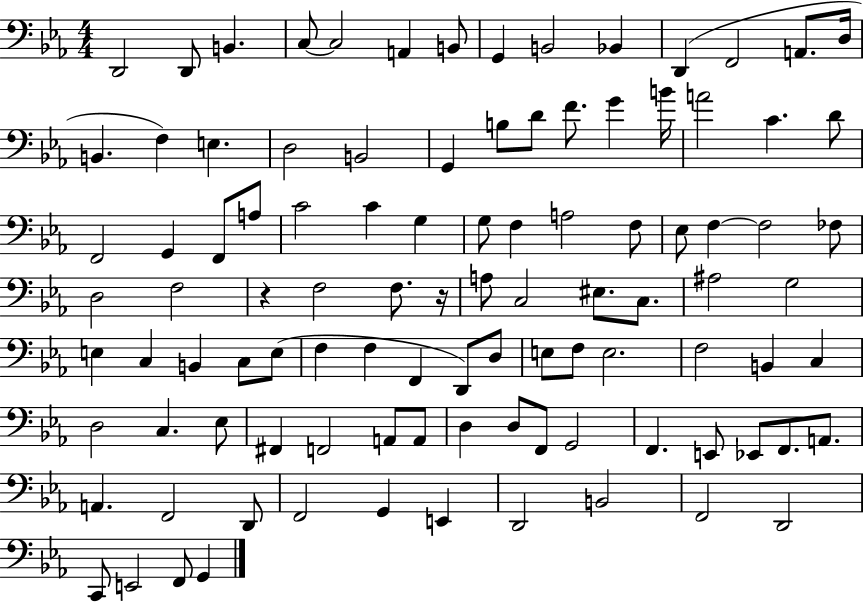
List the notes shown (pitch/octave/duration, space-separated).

D2/h D2/e B2/q. C3/e C3/h A2/q B2/e G2/q B2/h Bb2/q D2/q F2/h A2/e. D3/s B2/q. F3/q E3/q. D3/h B2/h G2/q B3/e D4/e F4/e. G4/q B4/s A4/h C4/q. D4/e F2/h G2/q F2/e A3/e C4/h C4/q G3/q G3/e F3/q A3/h F3/e Eb3/e F3/q F3/h Fb3/e D3/h F3/h R/q F3/h F3/e. R/s A3/e C3/h E#3/e. C3/e. A#3/h G3/h E3/q C3/q B2/q C3/e E3/e F3/q F3/q F2/q D2/e D3/e E3/e F3/e E3/h. F3/h B2/q C3/q D3/h C3/q. Eb3/e F#2/q F2/h A2/e A2/e D3/q D3/e F2/e G2/h F2/q. E2/e Eb2/e F2/e. A2/e. A2/q. F2/h D2/e F2/h G2/q E2/q D2/h B2/h F2/h D2/h C2/e E2/h F2/e G2/q